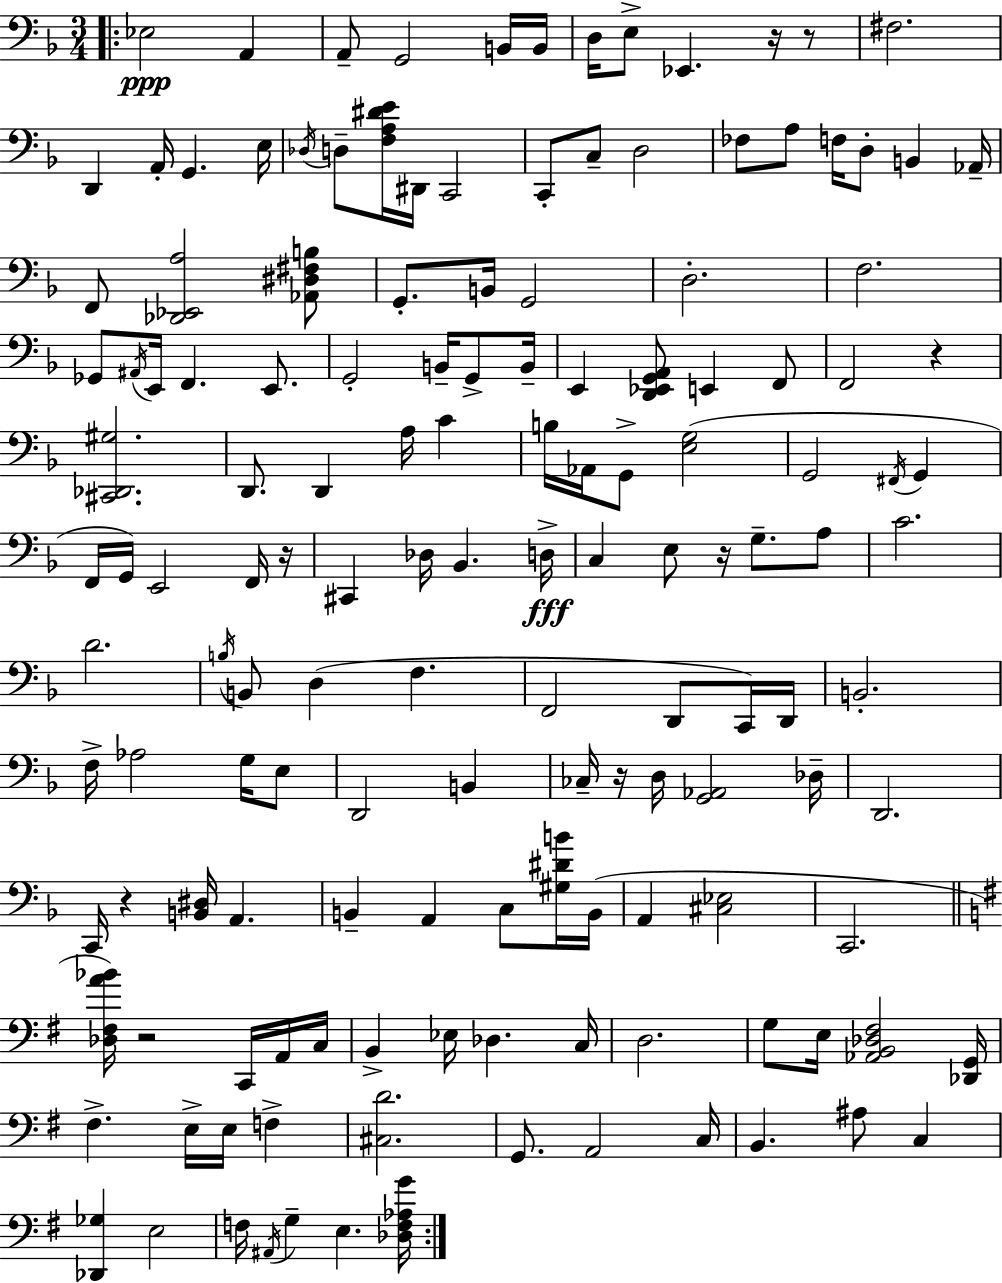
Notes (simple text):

Eb3/h A2/q A2/e G2/h B2/s B2/s D3/s E3/e Eb2/q. R/s R/e F#3/h. D2/q A2/s G2/q. E3/s {Db3/s} D3/e [F3,A3,D#4,E4]/s D#2/s C2/h C2/e C3/e D3/h Fb3/e A3/e F3/s D3/e B2/q Ab2/s F2/e [Db2,Eb2,A3]/h [Ab2,D#3,F#3,B3]/e G2/e. B2/s G2/h D3/h. F3/h. Gb2/e {A#2/s} E2/s F2/q. E2/e. G2/h B2/s G2/e B2/s E2/q [D2,Eb2,G2,A2]/e E2/q F2/e F2/h R/q [C#2,Db2,G#3]/h. D2/e. D2/q A3/s C4/q B3/s Ab2/s G2/e [E3,G3]/h G2/h {F#2/s} G2/q F2/s G2/s E2/h F2/s R/s C#2/q Db3/s Bb2/q. D3/s C3/q E3/e R/s G3/e. A3/e C4/h. D4/h. {B3/s} B2/e D3/q F3/q. F2/h D2/e C2/s D2/s B2/h. F3/s Ab3/h G3/s E3/e D2/h B2/q Cb3/s R/s D3/s [G2,Ab2]/h Db3/s D2/h. C2/s R/q [B2,D#3]/s A2/q. B2/q A2/q C3/e [G#3,D#4,B4]/s B2/s A2/q [C#3,Eb3]/h C2/h. [Db3,F#3,A4,Bb4]/s R/h C2/s A2/s C3/s B2/q Eb3/s Db3/q. C3/s D3/h. G3/e E3/s [Ab2,B2,Db3,F#3]/h [Db2,G2]/s F#3/q. E3/s E3/s F3/q [C#3,D4]/h. G2/e. A2/h C3/s B2/q. A#3/e C3/q [Db2,Gb3]/q E3/h F3/s {A#2/s} G3/q E3/q. [Db3,F3,Ab3,G4]/s